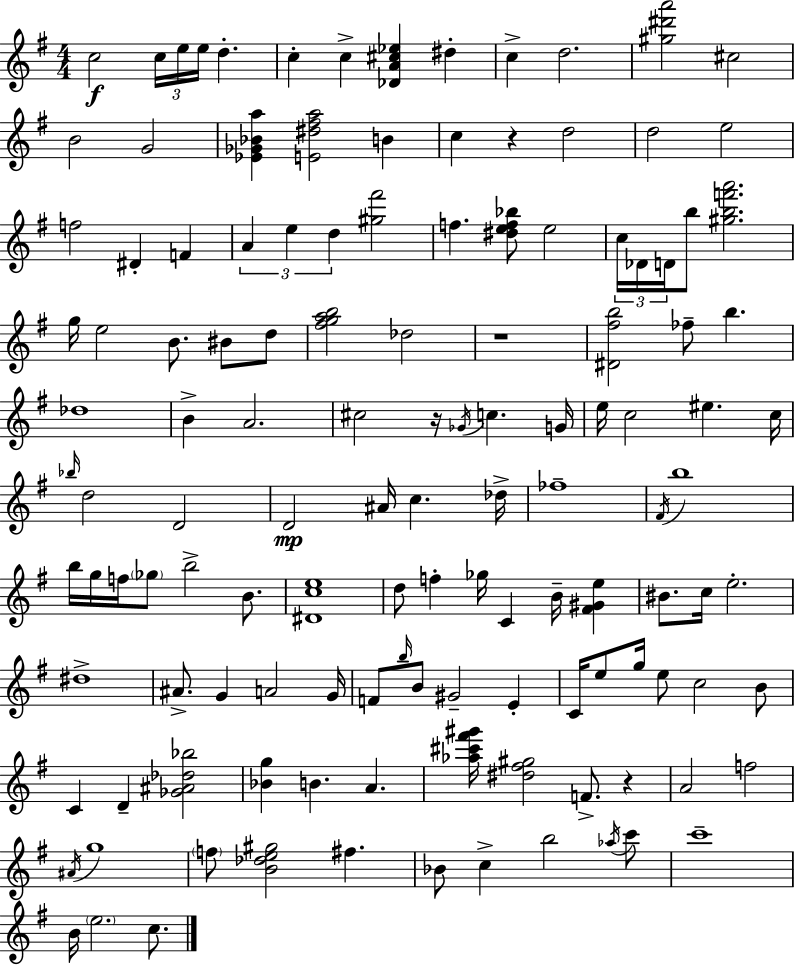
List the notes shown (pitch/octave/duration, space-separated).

C5/h 3(C5/s E5/s E5/s) D5/q. C5/q C5/q [Db4,A4,C#5,Eb5]/q D#5/q C5/q D5/h. [G#5,D#6,A6]/h C#5/h B4/h G4/h [Eb4,Gb4,Bb4,A5]/q [E4,D#5,F#5,A5]/h B4/q C5/q R/q D5/h D5/h E5/h F5/h D#4/q F4/q 3(A4/q E5/q D5/q) [G#5,F#6]/h F5/q. [D#5,E5,F5,Bb5]/e E5/h 3(C5/s Db4/s D4/s) B5/e [G#5,B5,F6,A6]/h. G5/s E5/h B4/e. B#4/e D5/e [F#5,G5,A5,B5]/h Db5/h R/w [D#4,F#5,B5]/h Fb5/e B5/q. Db5/w B4/q A4/h. C#5/h R/s {Gb4/s} C5/q. G4/s E5/s C5/h E#5/q. C5/s {Bb5/s} D5/h D4/h D4/h A#4/s C5/q. Db5/s Fb5/w {F#4/s} B5/w B5/s G5/s F5/s Gb5/e B5/h B4/e. [D#4,C5,E5]/w D5/e F5/q Gb5/s C4/q B4/s [F#4,G#4,E5]/q B#4/e. C5/s E5/h. D#5/w A#4/e. G4/q A4/h G4/s F4/e {B5/s} B4/e G#4/h E4/q C4/s E5/e G5/s E5/e C5/h B4/e C4/q D4/q [Gb4,A#4,Db5,Bb5]/h [Bb4,G5]/q B4/q. A4/q. [Ab5,C#6,F#6,G#6]/s [D#5,F#5,G#5]/h F4/e. R/q A4/h F5/h {A#4/s} G5/w F5/e [B4,Db5,E5,G#5]/h F#5/q. Bb4/e C5/q B5/h {Ab5/s} C6/e C6/w B4/s E5/h. C5/e.